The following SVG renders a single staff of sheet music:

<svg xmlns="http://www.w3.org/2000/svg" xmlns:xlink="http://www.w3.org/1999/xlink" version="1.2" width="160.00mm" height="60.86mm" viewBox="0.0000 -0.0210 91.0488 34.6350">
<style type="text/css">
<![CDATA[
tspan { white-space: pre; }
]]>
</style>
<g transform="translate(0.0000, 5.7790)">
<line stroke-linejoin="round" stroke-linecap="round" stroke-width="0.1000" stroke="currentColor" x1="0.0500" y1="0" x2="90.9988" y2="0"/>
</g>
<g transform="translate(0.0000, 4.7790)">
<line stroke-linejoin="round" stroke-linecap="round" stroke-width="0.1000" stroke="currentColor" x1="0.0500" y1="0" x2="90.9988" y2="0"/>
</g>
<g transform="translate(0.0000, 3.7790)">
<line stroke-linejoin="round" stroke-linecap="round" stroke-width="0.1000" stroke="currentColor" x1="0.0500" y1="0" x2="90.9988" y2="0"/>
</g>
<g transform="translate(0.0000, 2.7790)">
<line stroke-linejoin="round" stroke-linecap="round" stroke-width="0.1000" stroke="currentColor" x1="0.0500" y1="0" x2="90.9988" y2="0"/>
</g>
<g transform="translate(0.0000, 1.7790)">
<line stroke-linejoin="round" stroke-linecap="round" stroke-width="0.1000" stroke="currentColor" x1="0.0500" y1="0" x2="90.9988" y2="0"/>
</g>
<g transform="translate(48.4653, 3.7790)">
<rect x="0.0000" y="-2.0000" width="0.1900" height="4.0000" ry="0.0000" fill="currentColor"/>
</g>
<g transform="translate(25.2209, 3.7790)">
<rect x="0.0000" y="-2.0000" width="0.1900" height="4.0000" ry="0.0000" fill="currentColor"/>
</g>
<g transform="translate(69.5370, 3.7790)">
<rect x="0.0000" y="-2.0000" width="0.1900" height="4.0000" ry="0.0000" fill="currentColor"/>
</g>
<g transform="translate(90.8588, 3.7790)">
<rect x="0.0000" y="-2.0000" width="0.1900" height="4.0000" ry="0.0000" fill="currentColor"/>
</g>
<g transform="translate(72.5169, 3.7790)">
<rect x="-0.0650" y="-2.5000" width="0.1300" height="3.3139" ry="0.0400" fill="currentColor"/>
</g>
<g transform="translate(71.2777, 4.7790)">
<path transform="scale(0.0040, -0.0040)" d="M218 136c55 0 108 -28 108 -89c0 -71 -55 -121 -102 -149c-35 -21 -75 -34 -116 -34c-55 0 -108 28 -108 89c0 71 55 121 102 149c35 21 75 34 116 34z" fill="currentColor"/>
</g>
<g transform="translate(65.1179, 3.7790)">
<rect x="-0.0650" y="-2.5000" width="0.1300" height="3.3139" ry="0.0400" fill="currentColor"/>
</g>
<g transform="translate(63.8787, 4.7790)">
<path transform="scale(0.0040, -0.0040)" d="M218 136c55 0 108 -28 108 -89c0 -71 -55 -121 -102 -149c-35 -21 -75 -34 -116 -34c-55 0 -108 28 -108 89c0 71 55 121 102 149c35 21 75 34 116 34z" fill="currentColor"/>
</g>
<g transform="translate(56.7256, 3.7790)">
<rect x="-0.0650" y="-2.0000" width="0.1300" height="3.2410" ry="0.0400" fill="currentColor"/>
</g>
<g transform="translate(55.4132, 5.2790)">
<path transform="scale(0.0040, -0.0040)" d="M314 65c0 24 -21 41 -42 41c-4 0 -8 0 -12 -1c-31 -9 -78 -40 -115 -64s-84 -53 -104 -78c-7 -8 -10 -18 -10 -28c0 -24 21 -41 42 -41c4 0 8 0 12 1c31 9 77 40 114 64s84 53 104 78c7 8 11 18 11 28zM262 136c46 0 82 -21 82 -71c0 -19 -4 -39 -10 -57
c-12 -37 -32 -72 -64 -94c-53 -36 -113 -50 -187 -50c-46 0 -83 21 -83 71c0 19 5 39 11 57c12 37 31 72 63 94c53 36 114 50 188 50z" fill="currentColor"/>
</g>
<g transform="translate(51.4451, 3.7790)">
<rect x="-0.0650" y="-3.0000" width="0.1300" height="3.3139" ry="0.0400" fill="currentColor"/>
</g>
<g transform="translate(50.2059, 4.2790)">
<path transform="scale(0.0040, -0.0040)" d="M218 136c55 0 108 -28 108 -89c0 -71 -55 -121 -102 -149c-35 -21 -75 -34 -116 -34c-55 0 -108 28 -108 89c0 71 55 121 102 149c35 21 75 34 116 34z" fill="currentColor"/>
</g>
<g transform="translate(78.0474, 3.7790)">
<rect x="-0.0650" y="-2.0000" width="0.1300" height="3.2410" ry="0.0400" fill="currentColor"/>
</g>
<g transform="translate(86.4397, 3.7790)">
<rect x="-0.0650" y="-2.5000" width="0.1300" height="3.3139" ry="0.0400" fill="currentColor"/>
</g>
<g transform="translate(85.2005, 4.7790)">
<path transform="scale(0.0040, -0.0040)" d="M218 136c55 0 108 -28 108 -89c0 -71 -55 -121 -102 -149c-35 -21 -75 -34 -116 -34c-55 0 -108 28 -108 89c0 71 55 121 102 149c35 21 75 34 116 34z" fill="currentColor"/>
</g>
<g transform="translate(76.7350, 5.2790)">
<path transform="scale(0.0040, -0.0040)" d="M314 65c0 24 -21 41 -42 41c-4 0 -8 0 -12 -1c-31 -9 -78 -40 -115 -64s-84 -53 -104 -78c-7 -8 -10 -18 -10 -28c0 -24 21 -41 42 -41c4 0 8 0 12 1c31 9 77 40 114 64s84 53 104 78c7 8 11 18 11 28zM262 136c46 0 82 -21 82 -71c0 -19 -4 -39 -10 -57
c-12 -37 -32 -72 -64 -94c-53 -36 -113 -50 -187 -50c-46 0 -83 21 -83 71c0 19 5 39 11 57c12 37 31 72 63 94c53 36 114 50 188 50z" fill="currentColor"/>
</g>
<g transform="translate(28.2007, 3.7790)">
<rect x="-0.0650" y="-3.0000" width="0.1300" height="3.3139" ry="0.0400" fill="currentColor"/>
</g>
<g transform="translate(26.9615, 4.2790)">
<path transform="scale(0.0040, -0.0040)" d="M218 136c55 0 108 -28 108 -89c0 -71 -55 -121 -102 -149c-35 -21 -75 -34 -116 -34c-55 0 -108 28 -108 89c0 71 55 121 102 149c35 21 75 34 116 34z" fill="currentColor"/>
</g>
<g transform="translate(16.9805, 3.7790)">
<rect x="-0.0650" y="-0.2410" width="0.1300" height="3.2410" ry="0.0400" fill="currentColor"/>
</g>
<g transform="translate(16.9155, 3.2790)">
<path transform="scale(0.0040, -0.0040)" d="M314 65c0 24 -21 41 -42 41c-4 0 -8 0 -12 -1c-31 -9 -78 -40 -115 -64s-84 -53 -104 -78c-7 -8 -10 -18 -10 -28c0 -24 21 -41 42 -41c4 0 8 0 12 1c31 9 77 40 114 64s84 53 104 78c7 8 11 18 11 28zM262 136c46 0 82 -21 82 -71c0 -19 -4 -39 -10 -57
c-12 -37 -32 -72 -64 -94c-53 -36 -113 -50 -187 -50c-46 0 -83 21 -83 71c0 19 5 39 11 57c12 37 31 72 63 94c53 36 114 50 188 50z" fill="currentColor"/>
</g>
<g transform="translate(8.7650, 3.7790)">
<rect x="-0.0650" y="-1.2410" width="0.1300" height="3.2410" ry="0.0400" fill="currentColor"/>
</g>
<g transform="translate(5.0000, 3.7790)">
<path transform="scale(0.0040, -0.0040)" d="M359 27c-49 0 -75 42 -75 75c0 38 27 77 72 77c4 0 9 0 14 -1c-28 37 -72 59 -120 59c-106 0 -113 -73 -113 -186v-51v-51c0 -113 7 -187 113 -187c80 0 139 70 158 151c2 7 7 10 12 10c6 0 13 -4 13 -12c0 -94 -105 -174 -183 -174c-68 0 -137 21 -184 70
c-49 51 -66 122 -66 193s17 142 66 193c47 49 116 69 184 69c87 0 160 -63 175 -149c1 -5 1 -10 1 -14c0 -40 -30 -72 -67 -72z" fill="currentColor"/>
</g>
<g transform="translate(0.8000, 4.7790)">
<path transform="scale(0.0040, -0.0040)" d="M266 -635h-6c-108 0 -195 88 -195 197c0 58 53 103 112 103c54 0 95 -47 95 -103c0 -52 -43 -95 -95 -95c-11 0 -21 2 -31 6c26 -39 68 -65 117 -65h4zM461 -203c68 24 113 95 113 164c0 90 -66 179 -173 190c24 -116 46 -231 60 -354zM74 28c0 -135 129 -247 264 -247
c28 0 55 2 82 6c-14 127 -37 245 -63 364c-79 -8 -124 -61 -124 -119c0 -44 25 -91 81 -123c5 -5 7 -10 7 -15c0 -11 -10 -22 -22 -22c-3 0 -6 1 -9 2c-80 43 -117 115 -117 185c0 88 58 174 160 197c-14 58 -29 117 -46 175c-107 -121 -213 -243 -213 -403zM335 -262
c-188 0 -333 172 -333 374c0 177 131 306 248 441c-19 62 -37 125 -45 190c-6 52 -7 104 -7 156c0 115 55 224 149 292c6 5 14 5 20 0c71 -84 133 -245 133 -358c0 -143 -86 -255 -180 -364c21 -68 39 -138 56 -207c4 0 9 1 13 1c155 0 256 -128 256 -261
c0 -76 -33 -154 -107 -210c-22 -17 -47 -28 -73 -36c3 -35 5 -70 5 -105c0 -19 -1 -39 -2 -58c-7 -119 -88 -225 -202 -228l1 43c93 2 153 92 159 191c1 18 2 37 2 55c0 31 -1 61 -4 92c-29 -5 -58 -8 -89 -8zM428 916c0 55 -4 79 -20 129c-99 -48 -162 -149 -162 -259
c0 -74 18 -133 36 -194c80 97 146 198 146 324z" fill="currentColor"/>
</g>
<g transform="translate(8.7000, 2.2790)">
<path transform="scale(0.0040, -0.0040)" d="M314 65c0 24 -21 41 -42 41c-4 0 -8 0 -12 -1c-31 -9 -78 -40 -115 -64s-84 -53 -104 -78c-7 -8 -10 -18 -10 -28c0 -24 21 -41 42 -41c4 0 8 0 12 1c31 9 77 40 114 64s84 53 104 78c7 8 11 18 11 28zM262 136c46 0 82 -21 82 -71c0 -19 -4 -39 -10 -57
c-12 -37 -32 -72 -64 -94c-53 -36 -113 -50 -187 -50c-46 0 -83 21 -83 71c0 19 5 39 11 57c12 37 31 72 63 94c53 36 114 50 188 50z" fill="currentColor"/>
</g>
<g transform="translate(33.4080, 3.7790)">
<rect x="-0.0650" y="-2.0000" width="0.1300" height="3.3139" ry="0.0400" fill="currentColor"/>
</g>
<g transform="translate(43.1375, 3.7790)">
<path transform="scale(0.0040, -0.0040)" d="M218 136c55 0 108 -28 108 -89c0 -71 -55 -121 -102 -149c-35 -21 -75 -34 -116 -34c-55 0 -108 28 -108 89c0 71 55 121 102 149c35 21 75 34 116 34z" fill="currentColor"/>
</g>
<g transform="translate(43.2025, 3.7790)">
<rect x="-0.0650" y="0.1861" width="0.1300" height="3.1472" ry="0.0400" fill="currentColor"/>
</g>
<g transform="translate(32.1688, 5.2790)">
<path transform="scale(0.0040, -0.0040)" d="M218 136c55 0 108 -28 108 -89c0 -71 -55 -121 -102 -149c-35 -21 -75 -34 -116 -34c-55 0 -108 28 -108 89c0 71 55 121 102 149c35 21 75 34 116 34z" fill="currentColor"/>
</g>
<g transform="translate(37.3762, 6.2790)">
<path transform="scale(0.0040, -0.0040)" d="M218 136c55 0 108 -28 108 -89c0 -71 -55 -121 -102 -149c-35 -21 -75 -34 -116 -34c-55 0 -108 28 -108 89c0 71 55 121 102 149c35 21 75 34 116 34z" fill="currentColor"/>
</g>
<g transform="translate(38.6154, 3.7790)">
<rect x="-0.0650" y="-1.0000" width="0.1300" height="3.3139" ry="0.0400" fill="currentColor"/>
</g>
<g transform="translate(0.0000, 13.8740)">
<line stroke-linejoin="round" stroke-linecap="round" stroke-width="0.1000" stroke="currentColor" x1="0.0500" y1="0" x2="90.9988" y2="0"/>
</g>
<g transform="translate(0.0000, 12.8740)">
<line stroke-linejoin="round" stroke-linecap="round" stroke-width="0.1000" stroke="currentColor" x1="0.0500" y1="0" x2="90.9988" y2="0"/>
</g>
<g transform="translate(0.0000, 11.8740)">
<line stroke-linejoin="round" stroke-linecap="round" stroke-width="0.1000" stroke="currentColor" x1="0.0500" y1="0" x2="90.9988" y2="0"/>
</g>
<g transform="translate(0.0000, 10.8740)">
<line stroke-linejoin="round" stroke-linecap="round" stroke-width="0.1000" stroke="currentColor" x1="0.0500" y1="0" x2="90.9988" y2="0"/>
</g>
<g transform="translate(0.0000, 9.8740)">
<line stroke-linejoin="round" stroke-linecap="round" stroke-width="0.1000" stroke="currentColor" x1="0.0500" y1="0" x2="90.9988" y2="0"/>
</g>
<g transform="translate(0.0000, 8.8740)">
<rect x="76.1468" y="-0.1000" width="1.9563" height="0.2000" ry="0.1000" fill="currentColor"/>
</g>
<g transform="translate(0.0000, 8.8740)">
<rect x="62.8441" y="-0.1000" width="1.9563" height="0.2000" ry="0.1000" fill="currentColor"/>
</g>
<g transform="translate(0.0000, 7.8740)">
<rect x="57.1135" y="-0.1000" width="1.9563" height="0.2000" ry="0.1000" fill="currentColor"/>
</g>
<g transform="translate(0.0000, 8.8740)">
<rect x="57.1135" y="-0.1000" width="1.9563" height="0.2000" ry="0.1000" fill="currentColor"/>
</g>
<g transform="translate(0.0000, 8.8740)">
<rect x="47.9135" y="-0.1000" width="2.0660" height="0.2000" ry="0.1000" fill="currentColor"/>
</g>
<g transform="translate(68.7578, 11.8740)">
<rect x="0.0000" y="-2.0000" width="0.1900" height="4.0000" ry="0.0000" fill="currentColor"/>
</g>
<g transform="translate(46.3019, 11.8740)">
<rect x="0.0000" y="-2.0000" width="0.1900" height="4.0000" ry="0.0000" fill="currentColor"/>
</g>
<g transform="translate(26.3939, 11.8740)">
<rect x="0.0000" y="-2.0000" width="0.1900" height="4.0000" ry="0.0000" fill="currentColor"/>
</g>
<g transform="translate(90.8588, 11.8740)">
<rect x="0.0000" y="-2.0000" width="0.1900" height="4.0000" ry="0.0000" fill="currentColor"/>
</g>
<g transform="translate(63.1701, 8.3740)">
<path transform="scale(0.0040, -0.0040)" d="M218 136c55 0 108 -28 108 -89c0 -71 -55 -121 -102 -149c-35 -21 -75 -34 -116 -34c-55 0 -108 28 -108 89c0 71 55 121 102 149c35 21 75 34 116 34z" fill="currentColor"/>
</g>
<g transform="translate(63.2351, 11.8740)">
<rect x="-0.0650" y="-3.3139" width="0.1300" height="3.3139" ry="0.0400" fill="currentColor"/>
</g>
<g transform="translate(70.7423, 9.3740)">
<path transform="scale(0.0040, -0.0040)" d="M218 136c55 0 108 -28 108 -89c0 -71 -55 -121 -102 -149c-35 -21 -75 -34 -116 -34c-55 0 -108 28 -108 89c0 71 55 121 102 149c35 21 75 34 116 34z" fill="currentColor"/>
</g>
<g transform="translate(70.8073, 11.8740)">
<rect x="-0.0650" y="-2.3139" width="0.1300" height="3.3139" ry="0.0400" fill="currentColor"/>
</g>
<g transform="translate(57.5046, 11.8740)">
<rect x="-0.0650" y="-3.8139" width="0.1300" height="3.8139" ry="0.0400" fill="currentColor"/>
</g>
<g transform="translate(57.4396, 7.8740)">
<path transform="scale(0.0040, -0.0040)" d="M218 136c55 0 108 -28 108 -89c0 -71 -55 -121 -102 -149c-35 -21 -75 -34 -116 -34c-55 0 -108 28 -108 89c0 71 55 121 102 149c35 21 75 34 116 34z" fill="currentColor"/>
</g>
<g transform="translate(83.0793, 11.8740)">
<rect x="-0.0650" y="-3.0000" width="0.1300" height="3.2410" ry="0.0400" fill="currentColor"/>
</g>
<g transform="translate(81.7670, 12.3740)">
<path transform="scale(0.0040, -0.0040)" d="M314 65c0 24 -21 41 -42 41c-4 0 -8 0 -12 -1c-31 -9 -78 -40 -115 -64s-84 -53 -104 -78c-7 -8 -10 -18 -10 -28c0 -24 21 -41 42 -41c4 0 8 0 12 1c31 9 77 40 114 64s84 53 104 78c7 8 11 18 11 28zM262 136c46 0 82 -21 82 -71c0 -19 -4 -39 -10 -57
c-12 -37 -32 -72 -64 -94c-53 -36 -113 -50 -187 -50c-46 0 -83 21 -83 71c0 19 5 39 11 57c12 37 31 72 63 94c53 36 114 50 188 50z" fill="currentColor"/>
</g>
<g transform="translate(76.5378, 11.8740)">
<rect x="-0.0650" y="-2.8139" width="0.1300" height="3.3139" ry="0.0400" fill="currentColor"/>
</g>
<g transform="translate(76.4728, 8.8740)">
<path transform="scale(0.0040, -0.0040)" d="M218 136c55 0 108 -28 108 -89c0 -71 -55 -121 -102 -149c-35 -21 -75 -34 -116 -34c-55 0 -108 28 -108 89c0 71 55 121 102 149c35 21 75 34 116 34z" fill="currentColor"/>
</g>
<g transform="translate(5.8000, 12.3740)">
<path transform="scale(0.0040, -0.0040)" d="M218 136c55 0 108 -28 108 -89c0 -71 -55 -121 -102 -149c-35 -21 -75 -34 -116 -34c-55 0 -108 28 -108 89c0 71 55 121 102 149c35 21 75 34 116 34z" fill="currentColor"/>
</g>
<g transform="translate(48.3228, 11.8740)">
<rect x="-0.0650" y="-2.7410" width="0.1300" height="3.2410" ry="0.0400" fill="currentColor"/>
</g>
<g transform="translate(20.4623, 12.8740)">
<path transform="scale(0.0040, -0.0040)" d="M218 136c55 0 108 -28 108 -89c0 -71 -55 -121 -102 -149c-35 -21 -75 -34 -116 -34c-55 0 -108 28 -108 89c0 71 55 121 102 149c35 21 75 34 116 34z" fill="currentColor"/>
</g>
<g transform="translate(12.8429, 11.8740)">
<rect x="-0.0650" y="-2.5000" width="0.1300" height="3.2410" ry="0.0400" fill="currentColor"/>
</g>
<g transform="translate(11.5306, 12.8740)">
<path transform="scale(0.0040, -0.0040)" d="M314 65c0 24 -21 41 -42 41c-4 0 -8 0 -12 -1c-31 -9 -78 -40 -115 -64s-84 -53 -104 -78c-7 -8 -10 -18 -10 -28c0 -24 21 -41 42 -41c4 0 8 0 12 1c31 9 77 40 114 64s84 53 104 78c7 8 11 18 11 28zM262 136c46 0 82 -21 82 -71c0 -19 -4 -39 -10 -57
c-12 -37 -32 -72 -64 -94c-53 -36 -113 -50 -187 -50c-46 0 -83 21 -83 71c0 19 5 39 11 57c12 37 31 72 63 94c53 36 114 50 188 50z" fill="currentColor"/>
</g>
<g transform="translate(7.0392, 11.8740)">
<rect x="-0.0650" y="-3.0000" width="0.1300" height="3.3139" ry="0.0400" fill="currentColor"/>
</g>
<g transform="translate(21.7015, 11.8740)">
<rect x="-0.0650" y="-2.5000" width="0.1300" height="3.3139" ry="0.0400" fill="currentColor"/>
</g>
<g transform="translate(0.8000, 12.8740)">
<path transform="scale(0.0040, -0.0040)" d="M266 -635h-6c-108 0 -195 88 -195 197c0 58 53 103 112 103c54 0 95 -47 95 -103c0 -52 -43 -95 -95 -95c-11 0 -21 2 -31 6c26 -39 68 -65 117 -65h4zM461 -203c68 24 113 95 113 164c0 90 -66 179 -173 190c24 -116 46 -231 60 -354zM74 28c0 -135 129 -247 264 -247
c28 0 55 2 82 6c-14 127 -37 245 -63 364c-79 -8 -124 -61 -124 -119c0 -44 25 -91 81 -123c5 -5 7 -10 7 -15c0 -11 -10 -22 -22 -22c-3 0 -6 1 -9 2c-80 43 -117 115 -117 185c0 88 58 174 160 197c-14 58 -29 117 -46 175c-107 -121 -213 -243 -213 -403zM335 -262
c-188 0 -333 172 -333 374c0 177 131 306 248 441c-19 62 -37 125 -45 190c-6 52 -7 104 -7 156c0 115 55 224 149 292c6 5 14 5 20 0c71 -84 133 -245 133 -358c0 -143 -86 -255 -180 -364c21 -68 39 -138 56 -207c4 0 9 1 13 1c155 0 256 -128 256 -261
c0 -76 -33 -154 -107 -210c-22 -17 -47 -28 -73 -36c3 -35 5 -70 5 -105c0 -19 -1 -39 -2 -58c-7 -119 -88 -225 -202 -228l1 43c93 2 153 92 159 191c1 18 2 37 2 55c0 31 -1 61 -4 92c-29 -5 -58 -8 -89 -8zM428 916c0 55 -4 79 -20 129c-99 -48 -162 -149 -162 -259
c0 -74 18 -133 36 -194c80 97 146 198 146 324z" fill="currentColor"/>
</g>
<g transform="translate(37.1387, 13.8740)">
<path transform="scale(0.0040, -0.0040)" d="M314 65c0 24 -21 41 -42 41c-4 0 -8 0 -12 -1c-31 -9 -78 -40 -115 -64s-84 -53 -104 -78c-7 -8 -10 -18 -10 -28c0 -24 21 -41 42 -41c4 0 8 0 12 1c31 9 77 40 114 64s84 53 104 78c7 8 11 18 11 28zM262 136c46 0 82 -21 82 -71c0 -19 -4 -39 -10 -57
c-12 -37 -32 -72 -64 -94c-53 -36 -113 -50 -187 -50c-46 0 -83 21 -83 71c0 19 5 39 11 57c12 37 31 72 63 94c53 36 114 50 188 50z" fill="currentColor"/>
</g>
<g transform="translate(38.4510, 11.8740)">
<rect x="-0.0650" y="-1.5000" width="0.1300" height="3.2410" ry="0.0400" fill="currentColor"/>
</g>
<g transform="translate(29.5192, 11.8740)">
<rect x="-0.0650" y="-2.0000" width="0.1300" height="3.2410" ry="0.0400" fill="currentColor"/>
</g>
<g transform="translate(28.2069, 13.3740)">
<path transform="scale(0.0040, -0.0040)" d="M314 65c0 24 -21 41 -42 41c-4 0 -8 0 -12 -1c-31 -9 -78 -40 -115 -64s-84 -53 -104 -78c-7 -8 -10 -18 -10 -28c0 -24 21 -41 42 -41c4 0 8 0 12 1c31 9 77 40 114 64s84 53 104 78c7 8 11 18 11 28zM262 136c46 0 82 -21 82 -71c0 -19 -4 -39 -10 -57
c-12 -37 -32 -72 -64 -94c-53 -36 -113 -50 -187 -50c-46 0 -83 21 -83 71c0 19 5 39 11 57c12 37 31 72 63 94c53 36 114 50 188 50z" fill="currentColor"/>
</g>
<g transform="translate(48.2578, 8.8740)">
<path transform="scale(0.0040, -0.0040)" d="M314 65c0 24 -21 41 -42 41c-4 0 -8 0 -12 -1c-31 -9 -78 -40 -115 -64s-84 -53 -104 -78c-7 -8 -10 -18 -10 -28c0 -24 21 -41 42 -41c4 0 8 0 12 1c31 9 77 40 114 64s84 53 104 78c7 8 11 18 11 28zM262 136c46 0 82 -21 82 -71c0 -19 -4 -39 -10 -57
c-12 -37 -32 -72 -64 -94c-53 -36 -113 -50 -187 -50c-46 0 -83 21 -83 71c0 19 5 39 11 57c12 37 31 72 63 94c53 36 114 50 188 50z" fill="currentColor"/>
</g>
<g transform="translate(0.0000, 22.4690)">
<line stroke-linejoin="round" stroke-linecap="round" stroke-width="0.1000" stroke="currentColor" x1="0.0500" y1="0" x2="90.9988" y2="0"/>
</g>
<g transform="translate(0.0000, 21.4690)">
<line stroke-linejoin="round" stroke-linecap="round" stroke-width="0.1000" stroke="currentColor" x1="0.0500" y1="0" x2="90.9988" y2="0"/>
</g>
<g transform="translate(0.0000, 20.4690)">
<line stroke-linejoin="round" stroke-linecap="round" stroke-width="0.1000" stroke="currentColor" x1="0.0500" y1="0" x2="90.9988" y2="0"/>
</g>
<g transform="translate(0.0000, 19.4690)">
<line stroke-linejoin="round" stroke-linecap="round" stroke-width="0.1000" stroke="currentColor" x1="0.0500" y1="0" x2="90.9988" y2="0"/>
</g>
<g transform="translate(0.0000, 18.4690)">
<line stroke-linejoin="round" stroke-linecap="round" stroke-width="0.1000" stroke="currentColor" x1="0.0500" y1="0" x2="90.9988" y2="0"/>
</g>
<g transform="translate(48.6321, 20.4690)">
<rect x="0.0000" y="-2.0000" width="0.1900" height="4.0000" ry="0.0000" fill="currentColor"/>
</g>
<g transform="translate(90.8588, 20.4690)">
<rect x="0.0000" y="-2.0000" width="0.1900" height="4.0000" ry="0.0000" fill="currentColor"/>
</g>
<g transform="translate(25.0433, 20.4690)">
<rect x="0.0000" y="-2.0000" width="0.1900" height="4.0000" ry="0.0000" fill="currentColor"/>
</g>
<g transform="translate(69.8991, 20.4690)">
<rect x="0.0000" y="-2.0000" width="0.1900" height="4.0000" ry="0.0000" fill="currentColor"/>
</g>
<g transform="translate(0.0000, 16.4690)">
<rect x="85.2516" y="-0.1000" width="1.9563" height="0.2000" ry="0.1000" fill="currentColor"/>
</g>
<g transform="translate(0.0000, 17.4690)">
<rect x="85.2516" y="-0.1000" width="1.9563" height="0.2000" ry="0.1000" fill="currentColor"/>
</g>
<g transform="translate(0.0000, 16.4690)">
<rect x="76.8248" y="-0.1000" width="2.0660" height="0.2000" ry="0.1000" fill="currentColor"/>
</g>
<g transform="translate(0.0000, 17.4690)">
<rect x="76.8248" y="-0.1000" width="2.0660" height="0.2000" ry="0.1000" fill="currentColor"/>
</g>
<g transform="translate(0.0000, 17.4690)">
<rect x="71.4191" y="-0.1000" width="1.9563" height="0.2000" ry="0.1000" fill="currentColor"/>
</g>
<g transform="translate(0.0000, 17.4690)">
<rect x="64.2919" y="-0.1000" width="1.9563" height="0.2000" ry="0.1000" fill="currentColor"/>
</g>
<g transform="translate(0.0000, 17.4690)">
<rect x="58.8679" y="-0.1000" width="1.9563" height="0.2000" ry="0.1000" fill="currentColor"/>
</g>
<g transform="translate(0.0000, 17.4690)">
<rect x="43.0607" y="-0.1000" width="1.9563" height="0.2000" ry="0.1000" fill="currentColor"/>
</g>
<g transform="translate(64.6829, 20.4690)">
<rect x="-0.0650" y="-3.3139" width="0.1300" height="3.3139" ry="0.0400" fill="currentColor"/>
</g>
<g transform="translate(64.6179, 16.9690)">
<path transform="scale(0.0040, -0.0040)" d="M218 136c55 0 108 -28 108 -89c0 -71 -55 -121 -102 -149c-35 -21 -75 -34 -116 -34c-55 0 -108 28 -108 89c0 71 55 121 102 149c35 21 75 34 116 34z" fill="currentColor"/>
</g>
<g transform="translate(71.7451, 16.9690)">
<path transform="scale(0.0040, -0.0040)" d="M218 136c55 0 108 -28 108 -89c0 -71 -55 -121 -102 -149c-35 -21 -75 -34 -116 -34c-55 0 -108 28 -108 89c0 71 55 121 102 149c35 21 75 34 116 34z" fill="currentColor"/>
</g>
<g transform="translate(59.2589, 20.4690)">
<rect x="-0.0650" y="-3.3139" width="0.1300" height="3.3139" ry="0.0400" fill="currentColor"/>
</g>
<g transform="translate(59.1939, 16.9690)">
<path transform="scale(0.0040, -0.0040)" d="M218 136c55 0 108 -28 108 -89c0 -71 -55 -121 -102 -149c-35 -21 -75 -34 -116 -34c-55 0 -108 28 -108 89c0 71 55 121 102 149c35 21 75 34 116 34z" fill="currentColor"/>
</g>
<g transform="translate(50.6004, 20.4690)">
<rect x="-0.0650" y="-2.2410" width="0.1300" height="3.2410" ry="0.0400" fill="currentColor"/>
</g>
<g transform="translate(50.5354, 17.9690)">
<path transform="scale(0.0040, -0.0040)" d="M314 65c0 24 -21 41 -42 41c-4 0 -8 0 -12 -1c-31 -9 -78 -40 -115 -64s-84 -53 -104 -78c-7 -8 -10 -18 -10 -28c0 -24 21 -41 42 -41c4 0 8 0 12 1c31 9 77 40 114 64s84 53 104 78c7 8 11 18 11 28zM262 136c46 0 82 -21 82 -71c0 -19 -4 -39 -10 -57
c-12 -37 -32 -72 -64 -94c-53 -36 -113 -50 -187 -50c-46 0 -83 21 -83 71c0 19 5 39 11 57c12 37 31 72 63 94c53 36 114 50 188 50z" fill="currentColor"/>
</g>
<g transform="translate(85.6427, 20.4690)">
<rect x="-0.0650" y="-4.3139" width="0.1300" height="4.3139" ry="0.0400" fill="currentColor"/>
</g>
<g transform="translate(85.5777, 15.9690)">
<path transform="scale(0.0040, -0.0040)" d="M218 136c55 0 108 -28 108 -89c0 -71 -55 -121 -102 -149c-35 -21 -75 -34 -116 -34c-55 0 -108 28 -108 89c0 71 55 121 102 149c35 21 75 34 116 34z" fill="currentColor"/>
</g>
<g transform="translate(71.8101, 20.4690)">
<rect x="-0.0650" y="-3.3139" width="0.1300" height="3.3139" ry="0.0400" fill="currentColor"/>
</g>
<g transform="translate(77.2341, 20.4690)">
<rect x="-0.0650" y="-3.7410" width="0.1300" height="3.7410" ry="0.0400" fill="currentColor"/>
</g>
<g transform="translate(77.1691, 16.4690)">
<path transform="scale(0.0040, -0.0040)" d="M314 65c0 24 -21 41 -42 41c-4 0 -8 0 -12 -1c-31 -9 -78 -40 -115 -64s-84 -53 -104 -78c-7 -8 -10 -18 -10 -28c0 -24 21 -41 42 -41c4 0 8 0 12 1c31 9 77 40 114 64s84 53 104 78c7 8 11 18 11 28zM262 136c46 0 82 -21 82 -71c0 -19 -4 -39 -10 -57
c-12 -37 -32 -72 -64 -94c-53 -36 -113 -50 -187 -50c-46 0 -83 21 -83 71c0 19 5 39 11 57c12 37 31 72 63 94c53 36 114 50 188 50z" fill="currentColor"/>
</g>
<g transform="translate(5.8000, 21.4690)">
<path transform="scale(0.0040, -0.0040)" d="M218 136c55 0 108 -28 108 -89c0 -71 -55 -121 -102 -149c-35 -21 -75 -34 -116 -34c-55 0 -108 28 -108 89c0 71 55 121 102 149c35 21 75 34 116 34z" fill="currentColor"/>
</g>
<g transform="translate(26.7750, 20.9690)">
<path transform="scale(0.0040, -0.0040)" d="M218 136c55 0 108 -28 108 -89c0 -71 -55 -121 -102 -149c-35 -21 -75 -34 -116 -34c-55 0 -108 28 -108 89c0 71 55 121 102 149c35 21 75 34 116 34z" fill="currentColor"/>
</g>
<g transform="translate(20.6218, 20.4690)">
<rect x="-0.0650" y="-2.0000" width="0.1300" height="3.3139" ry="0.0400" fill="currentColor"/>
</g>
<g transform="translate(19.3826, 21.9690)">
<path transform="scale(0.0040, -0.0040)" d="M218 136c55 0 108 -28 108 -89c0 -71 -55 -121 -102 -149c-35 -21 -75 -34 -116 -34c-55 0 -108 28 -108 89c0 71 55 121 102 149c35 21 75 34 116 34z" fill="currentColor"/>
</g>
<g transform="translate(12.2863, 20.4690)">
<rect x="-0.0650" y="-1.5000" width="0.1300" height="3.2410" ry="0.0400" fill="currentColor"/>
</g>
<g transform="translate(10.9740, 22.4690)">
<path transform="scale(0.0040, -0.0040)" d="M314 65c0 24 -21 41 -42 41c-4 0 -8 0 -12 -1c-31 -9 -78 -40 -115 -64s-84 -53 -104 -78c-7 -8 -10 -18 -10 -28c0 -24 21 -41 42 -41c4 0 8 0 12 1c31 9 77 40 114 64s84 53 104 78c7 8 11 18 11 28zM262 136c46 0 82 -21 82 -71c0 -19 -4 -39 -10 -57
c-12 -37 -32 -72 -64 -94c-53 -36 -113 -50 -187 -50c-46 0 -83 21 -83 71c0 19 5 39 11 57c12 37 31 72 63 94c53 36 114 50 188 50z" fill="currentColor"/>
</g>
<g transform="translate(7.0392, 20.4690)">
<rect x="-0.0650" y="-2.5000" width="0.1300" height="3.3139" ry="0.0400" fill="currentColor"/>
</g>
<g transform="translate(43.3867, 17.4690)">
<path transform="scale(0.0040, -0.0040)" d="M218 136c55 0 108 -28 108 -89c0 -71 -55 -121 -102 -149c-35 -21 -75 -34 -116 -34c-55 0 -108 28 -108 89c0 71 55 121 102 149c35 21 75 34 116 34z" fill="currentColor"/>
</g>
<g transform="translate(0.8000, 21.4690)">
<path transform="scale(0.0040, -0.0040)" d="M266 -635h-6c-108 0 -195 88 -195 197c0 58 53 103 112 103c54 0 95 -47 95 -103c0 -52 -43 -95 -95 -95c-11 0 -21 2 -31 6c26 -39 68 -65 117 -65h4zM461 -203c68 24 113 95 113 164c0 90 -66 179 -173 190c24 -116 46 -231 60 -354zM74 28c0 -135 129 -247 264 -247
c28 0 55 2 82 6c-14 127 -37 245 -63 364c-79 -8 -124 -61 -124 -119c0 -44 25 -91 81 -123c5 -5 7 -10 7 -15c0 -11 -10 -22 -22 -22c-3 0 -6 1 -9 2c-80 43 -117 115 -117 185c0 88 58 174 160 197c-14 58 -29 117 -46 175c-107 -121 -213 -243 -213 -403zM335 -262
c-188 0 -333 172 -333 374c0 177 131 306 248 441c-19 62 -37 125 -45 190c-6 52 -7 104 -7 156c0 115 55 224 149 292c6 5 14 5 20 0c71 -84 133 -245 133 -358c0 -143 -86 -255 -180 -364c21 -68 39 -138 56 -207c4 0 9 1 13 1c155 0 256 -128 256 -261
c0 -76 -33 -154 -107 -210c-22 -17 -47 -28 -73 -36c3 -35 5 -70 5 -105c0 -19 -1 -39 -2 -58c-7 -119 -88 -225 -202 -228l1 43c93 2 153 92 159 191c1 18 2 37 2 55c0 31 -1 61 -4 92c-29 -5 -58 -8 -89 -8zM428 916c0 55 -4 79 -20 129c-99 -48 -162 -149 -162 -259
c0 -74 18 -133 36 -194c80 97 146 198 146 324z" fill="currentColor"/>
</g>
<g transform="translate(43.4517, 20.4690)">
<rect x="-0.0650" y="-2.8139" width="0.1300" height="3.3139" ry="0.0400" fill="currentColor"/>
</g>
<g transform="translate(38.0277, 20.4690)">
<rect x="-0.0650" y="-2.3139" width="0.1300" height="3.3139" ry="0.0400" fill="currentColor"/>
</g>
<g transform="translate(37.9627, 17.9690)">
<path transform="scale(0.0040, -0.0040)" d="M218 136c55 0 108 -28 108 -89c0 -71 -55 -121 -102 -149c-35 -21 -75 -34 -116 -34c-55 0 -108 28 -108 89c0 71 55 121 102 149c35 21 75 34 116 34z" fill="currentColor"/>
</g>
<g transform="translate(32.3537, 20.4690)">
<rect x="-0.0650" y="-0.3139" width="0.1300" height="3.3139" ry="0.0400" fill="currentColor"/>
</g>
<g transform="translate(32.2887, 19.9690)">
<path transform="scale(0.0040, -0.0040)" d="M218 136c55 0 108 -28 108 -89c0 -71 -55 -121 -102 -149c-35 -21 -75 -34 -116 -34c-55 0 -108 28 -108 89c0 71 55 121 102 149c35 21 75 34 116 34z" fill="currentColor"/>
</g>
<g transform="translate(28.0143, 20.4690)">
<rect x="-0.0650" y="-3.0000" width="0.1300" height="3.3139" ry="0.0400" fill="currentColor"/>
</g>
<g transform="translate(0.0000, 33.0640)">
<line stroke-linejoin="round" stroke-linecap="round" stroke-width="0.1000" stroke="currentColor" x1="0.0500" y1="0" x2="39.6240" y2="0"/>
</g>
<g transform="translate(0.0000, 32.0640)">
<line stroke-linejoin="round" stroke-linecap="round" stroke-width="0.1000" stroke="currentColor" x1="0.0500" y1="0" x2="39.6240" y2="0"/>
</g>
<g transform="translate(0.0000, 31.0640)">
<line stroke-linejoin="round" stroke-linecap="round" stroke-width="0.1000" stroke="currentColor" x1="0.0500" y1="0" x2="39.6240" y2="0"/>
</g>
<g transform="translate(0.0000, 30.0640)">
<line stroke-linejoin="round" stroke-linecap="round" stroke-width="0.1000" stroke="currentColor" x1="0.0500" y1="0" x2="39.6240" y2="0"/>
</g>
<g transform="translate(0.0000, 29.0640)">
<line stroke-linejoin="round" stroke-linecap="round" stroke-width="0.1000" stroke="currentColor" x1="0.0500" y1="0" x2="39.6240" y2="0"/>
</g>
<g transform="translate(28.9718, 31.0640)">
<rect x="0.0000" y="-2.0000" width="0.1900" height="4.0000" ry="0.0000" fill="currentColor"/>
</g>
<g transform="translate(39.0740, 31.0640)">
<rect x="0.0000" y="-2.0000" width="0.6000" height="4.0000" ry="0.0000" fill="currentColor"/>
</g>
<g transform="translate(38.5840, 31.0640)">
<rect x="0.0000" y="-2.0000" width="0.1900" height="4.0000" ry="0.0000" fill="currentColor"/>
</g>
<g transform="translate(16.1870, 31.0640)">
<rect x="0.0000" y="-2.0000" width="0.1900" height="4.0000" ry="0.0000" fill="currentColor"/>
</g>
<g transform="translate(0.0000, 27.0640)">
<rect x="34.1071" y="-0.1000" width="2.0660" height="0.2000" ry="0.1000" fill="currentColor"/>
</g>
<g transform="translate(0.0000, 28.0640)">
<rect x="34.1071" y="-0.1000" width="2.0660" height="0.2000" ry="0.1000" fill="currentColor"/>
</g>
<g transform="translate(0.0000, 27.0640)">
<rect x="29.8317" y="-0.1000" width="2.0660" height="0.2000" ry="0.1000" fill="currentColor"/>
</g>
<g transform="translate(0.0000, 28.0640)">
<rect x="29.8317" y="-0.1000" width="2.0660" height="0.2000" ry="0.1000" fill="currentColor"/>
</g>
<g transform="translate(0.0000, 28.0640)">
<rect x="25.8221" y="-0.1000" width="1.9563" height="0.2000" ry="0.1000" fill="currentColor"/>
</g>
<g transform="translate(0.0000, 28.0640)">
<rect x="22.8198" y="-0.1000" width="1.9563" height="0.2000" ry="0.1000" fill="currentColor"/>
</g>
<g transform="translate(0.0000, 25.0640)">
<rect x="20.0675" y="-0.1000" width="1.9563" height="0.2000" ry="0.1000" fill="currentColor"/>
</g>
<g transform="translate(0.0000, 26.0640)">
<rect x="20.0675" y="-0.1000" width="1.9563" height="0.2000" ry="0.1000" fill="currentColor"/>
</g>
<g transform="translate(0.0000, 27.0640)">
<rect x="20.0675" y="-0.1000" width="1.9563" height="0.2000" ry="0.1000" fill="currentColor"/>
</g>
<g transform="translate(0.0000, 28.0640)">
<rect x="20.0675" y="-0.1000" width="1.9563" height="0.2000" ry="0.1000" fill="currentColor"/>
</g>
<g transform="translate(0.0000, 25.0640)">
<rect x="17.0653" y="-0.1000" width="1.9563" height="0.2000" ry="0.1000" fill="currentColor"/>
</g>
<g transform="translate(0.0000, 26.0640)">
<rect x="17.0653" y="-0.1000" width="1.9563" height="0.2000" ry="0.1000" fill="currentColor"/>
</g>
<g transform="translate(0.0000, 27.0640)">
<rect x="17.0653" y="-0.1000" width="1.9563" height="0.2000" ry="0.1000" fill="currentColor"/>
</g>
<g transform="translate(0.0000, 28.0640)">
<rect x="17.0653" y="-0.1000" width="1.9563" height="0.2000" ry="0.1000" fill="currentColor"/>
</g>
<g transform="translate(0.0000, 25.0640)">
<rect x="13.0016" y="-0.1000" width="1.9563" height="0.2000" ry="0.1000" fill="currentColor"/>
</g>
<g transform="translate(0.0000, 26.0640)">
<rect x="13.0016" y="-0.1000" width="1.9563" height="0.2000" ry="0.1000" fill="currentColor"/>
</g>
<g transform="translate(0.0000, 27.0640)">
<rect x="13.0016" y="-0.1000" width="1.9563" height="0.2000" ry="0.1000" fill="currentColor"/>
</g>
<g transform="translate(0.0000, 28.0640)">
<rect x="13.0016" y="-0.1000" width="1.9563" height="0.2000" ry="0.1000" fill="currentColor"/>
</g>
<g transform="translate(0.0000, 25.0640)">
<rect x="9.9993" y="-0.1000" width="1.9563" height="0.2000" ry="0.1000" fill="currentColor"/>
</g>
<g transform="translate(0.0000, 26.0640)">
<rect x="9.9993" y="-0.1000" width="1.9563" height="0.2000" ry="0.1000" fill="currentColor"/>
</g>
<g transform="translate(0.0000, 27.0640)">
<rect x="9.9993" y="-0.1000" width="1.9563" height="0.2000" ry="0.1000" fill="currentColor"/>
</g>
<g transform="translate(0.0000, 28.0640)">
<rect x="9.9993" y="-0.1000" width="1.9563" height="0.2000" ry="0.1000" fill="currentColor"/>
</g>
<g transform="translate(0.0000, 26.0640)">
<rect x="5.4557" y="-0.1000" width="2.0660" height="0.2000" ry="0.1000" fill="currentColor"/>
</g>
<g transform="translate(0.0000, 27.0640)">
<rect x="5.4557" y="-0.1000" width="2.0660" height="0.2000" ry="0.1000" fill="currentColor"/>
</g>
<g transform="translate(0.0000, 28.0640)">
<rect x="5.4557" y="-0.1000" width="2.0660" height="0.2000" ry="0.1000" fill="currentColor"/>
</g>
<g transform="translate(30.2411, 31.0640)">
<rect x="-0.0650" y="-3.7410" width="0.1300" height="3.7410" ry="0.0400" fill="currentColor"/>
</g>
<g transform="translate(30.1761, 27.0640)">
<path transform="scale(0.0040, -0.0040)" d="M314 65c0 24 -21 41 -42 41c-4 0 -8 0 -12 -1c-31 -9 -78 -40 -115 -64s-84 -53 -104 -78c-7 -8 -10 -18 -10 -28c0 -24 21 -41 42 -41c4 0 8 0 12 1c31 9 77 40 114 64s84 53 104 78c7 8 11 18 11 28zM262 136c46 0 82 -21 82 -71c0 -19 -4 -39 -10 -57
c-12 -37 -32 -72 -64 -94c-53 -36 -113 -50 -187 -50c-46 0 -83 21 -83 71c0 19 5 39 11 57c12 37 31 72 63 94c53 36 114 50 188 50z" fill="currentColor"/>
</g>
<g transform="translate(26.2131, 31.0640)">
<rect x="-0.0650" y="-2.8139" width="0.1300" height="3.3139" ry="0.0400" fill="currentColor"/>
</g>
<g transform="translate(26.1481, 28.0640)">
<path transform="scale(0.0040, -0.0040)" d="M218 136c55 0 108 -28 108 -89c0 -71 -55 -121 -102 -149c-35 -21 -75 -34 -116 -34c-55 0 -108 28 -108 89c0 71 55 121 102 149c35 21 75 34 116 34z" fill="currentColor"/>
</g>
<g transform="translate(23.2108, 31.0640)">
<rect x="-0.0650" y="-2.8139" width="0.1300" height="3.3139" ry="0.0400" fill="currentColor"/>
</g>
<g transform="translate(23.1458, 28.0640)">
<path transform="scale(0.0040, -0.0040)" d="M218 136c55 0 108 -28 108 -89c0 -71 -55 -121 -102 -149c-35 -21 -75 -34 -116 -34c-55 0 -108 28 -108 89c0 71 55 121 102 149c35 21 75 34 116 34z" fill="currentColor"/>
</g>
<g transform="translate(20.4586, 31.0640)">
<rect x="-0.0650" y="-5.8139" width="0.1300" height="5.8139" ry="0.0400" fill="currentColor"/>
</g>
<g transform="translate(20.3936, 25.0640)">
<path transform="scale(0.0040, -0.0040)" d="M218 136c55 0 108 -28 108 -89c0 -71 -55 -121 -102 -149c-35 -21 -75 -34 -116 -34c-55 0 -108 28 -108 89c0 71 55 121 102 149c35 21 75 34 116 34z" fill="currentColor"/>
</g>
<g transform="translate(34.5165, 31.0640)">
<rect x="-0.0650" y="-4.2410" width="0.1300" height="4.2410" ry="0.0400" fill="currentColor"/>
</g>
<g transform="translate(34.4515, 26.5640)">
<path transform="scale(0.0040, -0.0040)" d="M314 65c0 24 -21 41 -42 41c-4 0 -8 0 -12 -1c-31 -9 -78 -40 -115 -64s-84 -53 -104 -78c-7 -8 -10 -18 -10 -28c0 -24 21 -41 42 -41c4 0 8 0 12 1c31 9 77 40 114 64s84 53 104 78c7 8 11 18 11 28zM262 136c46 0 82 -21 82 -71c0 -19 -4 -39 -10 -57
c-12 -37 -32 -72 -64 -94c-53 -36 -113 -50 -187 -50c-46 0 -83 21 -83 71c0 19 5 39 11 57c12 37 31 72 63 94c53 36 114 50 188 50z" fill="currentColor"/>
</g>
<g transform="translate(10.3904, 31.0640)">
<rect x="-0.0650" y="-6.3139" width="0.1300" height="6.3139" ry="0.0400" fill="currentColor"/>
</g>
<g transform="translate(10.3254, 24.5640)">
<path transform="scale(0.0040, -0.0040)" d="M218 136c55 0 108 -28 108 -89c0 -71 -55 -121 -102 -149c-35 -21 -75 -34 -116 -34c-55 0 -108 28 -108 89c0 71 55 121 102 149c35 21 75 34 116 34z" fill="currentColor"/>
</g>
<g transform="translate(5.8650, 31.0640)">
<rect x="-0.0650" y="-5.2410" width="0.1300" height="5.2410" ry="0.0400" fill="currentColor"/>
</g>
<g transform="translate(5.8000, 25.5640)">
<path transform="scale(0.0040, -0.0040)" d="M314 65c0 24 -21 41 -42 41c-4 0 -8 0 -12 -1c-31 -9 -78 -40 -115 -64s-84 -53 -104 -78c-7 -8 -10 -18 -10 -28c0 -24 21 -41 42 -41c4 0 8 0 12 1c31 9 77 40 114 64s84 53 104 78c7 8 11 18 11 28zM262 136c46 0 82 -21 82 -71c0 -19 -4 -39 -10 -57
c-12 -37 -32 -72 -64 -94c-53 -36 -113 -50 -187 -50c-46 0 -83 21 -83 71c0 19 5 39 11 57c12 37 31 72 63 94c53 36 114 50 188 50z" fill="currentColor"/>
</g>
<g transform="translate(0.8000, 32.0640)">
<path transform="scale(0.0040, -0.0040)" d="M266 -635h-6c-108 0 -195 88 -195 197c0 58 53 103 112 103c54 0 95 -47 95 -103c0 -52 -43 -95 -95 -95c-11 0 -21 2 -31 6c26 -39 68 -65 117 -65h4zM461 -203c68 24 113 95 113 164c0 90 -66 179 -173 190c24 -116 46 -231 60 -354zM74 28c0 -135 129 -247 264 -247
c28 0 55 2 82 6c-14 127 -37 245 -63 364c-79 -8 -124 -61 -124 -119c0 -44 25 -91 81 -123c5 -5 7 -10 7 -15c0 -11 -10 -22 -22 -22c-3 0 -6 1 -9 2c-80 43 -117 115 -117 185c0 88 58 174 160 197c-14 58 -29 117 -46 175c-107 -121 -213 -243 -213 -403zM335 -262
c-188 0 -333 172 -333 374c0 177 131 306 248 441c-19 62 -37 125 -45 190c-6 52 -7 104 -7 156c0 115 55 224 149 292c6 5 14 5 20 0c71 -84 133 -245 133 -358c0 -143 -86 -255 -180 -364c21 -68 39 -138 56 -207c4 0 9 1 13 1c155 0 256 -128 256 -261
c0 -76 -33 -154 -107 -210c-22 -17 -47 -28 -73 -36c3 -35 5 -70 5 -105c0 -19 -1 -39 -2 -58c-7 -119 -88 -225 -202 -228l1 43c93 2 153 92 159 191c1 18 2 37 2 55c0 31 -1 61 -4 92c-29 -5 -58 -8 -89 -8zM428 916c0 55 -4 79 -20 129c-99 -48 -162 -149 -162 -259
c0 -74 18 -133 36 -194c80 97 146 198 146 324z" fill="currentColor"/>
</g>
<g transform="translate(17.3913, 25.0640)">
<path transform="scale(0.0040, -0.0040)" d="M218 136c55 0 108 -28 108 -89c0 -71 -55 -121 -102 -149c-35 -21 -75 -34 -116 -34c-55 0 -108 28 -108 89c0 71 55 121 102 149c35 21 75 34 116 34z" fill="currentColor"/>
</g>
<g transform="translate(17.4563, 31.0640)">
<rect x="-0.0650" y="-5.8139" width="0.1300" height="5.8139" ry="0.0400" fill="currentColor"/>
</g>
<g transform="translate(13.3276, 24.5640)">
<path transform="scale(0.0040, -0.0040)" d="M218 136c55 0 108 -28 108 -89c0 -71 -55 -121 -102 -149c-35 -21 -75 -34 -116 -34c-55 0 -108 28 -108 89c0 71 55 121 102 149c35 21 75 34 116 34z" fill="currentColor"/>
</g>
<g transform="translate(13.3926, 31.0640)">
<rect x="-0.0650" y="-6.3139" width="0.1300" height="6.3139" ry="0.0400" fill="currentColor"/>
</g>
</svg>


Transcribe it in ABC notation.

X:1
T:
M:C
L:1/8
K:C
e4 c4 | A2 F2 D2 B2 | A2 F4 G2 | G2 F4 G2 |
A2 G4 G2 | F4 E4 | a4 c'2 b2 | g2 a2 A4 |
G2 E4 F2 | A2 c2 g2 a2 | g4 b2 b2 | b2 c'4 d'2 |
f'4 a'2 a'2 | g'2 g'2 a2 a2 | c'4 d'4 |]